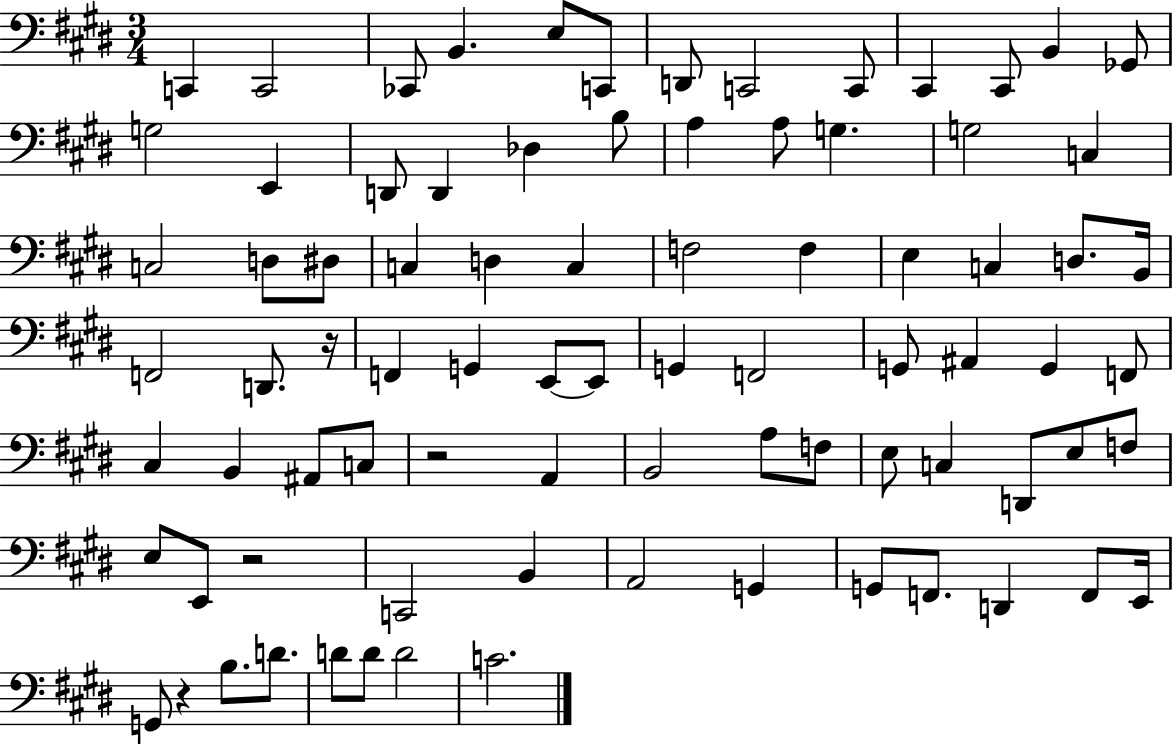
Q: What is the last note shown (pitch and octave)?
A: C4